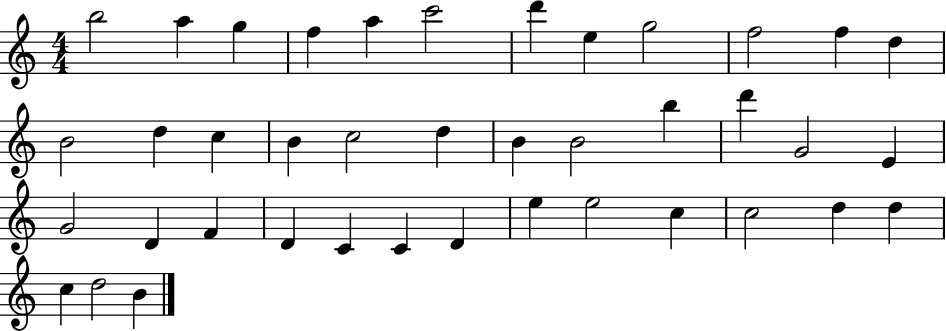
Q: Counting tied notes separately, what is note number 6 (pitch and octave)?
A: C6